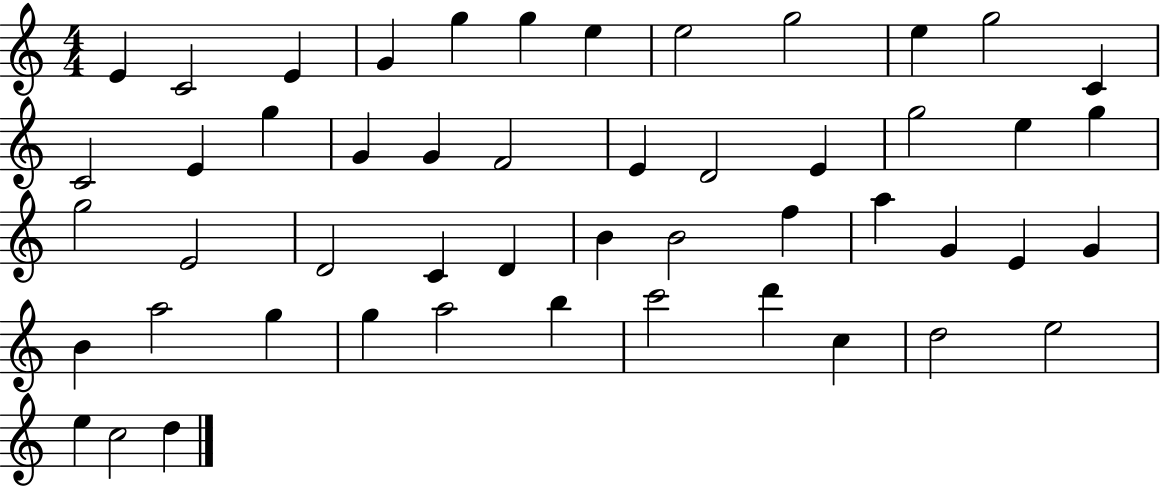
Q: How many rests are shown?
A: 0